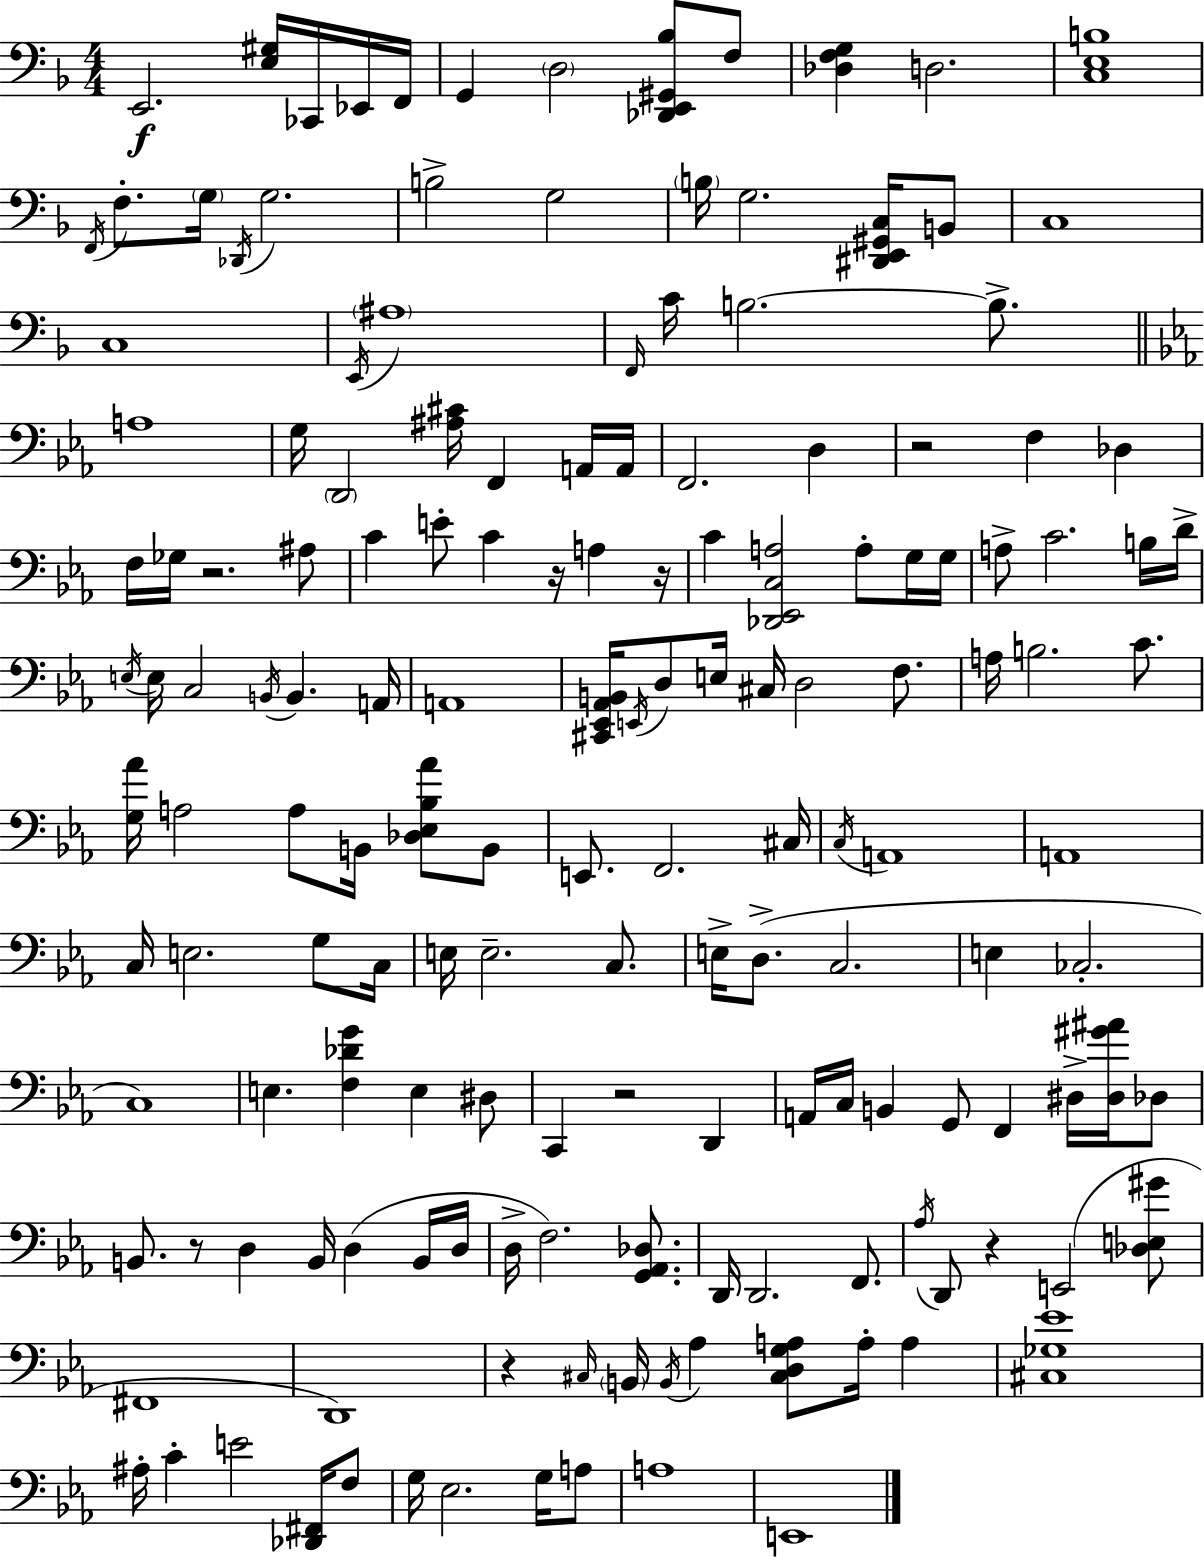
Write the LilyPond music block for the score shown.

{
  \clef bass
  \numericTimeSignature
  \time 4/4
  \key f \major
  e,2.\f <e gis>16 ces,16 ees,16 f,16 | g,4 \parenthesize d2 <des, e, gis, bes>8 f8 | <des f g>4 d2. | <c e b>1 | \break \acciaccatura { f,16 } f8.-. \parenthesize g16 \acciaccatura { des,16 } g2. | b2-> g2 | \parenthesize b16 g2. <dis, e, gis, c>16 b,8 | c1 | \break c1 | \acciaccatura { e,16 } \parenthesize ais1 | \grace { f,16 } c'16 b2.~ b8.-> | \bar "||" \break \key c \minor a1 | g16 \parenthesize d,2 <ais cis'>16 f,4 a,16 a,16 | f,2. d4 | r2 f4 des4 | \break f16 ges16 r2. ais8 | c'4 e'8-. c'4 r16 a4 r16 | c'4 <des, ees, c a>2 a8-. g16 g16 | a8-> c'2. b16 d'16-> | \break \acciaccatura { e16 } e16 c2 \acciaccatura { b,16 } b,4. a,16 | a,1 | <cis, ees, aes, b,>16 \acciaccatura { e,16 } d8 e16 cis16 d2 f8. | a16 b2. c'8. | \break <g aes'>16 a2 a8 b,16 <des ees bes aes'>8 b,8 | e,8. f,2. cis16 | \acciaccatura { c16 } a,1 | a,1 | \break c16 e2. g8 c16 | e16 e2.-- c8. | e16-> d8.->( c2. | e4 ces2.-. | \break c1) | e4. <f des' g'>4 e4 dis8 | c,4 r2 d,4 | a,16 c16 b,4 g,8 f,4 dis16-> <dis gis' ais'>16 des8 | \break b,8. r8 d4 b,16 d4( b,16 d16 | d16-> f2.) <g, aes, des>8. | d,16 d,2. f,8. | \acciaccatura { aes16 } d,8 r4 e,2( <des e gis'>8 | \break fis,1 | d,1) | r4 \grace { cis16 } \parenthesize b,16 \acciaccatura { b,16 } aes4 <cis d g a>8 a16-. a4 | <cis ges ees'>1 | \break ais16-. c'4-. e'2 <des, fis,>16 f8 | g16 ees2. g16 a8 | a1 | e,1 | \break \bar "|."
}